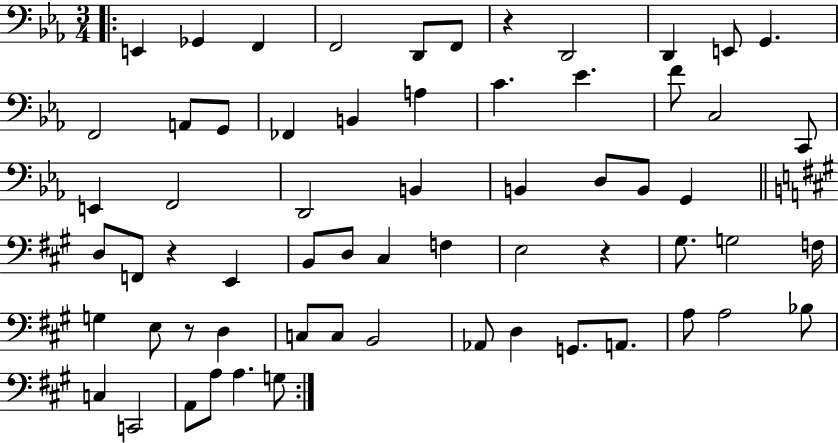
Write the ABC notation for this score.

X:1
T:
M:3/4
L:1/8
K:Eb clef=bass
|: =E,,2 _G,,2 F,,2 | F,,4 D,, F,, | z2 D,,4 | D,,2 =E,, G,,3 |
F,,4 =A,, G,, | _F,,2 =B,,2 =A,2 | C3 E3 | F C,4 C,, |
=E,,2 F,,4 | D,,4 =B,,2 | =B,,2 D, =B,, G,,2 ||
K:A clef=bass
D, =F,, z2 E,,2 | B,, D, C,2 =F,2 | E,4 z2 | G,3/2 =G,4 =F,/2 |
=G,2 E, z D,2 | =C, =C, B,,4 | _A,, D,2 =G,,3/2 =A,,3/2 | A, A,4 _B, |
=C,2 =C,,4 | A,, A, A,3 =G, :|